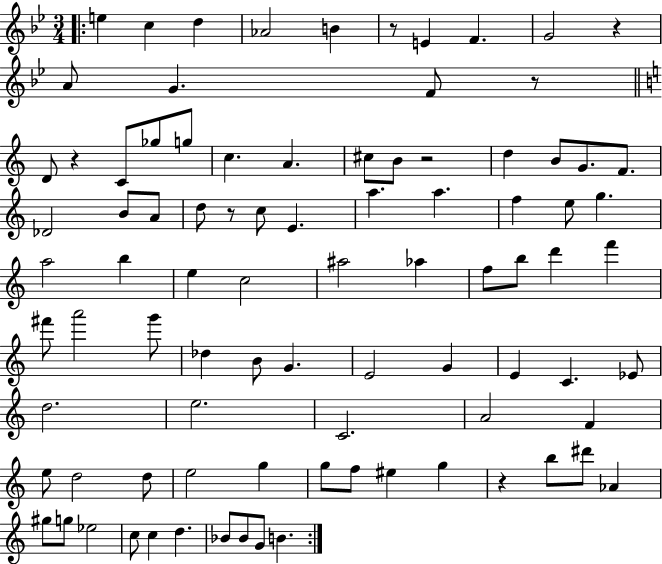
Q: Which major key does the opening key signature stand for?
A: Bb major